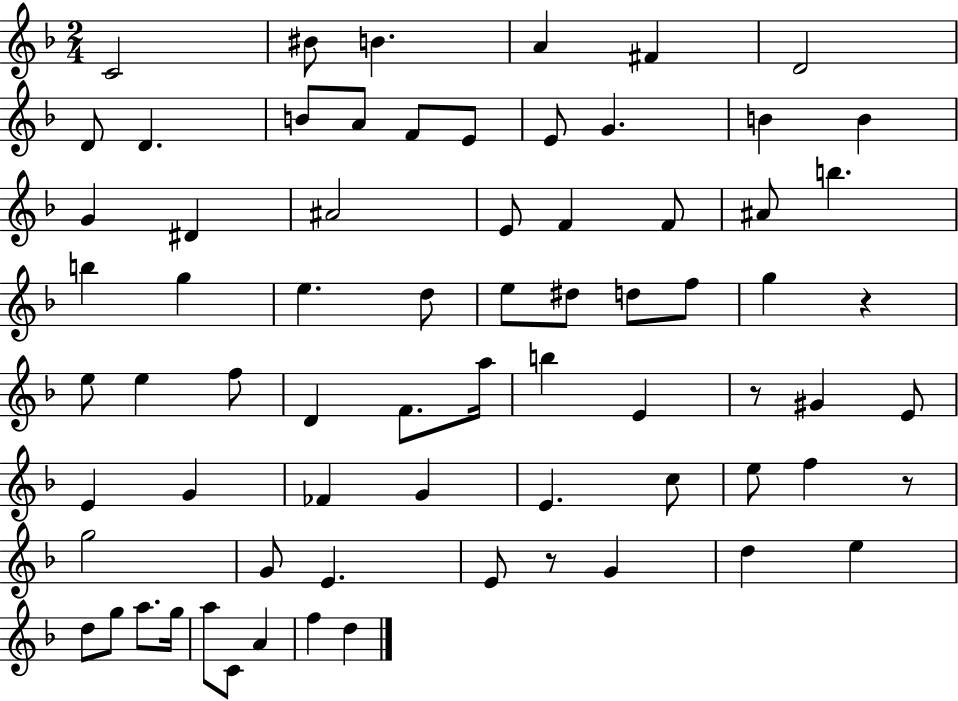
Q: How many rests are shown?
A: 4